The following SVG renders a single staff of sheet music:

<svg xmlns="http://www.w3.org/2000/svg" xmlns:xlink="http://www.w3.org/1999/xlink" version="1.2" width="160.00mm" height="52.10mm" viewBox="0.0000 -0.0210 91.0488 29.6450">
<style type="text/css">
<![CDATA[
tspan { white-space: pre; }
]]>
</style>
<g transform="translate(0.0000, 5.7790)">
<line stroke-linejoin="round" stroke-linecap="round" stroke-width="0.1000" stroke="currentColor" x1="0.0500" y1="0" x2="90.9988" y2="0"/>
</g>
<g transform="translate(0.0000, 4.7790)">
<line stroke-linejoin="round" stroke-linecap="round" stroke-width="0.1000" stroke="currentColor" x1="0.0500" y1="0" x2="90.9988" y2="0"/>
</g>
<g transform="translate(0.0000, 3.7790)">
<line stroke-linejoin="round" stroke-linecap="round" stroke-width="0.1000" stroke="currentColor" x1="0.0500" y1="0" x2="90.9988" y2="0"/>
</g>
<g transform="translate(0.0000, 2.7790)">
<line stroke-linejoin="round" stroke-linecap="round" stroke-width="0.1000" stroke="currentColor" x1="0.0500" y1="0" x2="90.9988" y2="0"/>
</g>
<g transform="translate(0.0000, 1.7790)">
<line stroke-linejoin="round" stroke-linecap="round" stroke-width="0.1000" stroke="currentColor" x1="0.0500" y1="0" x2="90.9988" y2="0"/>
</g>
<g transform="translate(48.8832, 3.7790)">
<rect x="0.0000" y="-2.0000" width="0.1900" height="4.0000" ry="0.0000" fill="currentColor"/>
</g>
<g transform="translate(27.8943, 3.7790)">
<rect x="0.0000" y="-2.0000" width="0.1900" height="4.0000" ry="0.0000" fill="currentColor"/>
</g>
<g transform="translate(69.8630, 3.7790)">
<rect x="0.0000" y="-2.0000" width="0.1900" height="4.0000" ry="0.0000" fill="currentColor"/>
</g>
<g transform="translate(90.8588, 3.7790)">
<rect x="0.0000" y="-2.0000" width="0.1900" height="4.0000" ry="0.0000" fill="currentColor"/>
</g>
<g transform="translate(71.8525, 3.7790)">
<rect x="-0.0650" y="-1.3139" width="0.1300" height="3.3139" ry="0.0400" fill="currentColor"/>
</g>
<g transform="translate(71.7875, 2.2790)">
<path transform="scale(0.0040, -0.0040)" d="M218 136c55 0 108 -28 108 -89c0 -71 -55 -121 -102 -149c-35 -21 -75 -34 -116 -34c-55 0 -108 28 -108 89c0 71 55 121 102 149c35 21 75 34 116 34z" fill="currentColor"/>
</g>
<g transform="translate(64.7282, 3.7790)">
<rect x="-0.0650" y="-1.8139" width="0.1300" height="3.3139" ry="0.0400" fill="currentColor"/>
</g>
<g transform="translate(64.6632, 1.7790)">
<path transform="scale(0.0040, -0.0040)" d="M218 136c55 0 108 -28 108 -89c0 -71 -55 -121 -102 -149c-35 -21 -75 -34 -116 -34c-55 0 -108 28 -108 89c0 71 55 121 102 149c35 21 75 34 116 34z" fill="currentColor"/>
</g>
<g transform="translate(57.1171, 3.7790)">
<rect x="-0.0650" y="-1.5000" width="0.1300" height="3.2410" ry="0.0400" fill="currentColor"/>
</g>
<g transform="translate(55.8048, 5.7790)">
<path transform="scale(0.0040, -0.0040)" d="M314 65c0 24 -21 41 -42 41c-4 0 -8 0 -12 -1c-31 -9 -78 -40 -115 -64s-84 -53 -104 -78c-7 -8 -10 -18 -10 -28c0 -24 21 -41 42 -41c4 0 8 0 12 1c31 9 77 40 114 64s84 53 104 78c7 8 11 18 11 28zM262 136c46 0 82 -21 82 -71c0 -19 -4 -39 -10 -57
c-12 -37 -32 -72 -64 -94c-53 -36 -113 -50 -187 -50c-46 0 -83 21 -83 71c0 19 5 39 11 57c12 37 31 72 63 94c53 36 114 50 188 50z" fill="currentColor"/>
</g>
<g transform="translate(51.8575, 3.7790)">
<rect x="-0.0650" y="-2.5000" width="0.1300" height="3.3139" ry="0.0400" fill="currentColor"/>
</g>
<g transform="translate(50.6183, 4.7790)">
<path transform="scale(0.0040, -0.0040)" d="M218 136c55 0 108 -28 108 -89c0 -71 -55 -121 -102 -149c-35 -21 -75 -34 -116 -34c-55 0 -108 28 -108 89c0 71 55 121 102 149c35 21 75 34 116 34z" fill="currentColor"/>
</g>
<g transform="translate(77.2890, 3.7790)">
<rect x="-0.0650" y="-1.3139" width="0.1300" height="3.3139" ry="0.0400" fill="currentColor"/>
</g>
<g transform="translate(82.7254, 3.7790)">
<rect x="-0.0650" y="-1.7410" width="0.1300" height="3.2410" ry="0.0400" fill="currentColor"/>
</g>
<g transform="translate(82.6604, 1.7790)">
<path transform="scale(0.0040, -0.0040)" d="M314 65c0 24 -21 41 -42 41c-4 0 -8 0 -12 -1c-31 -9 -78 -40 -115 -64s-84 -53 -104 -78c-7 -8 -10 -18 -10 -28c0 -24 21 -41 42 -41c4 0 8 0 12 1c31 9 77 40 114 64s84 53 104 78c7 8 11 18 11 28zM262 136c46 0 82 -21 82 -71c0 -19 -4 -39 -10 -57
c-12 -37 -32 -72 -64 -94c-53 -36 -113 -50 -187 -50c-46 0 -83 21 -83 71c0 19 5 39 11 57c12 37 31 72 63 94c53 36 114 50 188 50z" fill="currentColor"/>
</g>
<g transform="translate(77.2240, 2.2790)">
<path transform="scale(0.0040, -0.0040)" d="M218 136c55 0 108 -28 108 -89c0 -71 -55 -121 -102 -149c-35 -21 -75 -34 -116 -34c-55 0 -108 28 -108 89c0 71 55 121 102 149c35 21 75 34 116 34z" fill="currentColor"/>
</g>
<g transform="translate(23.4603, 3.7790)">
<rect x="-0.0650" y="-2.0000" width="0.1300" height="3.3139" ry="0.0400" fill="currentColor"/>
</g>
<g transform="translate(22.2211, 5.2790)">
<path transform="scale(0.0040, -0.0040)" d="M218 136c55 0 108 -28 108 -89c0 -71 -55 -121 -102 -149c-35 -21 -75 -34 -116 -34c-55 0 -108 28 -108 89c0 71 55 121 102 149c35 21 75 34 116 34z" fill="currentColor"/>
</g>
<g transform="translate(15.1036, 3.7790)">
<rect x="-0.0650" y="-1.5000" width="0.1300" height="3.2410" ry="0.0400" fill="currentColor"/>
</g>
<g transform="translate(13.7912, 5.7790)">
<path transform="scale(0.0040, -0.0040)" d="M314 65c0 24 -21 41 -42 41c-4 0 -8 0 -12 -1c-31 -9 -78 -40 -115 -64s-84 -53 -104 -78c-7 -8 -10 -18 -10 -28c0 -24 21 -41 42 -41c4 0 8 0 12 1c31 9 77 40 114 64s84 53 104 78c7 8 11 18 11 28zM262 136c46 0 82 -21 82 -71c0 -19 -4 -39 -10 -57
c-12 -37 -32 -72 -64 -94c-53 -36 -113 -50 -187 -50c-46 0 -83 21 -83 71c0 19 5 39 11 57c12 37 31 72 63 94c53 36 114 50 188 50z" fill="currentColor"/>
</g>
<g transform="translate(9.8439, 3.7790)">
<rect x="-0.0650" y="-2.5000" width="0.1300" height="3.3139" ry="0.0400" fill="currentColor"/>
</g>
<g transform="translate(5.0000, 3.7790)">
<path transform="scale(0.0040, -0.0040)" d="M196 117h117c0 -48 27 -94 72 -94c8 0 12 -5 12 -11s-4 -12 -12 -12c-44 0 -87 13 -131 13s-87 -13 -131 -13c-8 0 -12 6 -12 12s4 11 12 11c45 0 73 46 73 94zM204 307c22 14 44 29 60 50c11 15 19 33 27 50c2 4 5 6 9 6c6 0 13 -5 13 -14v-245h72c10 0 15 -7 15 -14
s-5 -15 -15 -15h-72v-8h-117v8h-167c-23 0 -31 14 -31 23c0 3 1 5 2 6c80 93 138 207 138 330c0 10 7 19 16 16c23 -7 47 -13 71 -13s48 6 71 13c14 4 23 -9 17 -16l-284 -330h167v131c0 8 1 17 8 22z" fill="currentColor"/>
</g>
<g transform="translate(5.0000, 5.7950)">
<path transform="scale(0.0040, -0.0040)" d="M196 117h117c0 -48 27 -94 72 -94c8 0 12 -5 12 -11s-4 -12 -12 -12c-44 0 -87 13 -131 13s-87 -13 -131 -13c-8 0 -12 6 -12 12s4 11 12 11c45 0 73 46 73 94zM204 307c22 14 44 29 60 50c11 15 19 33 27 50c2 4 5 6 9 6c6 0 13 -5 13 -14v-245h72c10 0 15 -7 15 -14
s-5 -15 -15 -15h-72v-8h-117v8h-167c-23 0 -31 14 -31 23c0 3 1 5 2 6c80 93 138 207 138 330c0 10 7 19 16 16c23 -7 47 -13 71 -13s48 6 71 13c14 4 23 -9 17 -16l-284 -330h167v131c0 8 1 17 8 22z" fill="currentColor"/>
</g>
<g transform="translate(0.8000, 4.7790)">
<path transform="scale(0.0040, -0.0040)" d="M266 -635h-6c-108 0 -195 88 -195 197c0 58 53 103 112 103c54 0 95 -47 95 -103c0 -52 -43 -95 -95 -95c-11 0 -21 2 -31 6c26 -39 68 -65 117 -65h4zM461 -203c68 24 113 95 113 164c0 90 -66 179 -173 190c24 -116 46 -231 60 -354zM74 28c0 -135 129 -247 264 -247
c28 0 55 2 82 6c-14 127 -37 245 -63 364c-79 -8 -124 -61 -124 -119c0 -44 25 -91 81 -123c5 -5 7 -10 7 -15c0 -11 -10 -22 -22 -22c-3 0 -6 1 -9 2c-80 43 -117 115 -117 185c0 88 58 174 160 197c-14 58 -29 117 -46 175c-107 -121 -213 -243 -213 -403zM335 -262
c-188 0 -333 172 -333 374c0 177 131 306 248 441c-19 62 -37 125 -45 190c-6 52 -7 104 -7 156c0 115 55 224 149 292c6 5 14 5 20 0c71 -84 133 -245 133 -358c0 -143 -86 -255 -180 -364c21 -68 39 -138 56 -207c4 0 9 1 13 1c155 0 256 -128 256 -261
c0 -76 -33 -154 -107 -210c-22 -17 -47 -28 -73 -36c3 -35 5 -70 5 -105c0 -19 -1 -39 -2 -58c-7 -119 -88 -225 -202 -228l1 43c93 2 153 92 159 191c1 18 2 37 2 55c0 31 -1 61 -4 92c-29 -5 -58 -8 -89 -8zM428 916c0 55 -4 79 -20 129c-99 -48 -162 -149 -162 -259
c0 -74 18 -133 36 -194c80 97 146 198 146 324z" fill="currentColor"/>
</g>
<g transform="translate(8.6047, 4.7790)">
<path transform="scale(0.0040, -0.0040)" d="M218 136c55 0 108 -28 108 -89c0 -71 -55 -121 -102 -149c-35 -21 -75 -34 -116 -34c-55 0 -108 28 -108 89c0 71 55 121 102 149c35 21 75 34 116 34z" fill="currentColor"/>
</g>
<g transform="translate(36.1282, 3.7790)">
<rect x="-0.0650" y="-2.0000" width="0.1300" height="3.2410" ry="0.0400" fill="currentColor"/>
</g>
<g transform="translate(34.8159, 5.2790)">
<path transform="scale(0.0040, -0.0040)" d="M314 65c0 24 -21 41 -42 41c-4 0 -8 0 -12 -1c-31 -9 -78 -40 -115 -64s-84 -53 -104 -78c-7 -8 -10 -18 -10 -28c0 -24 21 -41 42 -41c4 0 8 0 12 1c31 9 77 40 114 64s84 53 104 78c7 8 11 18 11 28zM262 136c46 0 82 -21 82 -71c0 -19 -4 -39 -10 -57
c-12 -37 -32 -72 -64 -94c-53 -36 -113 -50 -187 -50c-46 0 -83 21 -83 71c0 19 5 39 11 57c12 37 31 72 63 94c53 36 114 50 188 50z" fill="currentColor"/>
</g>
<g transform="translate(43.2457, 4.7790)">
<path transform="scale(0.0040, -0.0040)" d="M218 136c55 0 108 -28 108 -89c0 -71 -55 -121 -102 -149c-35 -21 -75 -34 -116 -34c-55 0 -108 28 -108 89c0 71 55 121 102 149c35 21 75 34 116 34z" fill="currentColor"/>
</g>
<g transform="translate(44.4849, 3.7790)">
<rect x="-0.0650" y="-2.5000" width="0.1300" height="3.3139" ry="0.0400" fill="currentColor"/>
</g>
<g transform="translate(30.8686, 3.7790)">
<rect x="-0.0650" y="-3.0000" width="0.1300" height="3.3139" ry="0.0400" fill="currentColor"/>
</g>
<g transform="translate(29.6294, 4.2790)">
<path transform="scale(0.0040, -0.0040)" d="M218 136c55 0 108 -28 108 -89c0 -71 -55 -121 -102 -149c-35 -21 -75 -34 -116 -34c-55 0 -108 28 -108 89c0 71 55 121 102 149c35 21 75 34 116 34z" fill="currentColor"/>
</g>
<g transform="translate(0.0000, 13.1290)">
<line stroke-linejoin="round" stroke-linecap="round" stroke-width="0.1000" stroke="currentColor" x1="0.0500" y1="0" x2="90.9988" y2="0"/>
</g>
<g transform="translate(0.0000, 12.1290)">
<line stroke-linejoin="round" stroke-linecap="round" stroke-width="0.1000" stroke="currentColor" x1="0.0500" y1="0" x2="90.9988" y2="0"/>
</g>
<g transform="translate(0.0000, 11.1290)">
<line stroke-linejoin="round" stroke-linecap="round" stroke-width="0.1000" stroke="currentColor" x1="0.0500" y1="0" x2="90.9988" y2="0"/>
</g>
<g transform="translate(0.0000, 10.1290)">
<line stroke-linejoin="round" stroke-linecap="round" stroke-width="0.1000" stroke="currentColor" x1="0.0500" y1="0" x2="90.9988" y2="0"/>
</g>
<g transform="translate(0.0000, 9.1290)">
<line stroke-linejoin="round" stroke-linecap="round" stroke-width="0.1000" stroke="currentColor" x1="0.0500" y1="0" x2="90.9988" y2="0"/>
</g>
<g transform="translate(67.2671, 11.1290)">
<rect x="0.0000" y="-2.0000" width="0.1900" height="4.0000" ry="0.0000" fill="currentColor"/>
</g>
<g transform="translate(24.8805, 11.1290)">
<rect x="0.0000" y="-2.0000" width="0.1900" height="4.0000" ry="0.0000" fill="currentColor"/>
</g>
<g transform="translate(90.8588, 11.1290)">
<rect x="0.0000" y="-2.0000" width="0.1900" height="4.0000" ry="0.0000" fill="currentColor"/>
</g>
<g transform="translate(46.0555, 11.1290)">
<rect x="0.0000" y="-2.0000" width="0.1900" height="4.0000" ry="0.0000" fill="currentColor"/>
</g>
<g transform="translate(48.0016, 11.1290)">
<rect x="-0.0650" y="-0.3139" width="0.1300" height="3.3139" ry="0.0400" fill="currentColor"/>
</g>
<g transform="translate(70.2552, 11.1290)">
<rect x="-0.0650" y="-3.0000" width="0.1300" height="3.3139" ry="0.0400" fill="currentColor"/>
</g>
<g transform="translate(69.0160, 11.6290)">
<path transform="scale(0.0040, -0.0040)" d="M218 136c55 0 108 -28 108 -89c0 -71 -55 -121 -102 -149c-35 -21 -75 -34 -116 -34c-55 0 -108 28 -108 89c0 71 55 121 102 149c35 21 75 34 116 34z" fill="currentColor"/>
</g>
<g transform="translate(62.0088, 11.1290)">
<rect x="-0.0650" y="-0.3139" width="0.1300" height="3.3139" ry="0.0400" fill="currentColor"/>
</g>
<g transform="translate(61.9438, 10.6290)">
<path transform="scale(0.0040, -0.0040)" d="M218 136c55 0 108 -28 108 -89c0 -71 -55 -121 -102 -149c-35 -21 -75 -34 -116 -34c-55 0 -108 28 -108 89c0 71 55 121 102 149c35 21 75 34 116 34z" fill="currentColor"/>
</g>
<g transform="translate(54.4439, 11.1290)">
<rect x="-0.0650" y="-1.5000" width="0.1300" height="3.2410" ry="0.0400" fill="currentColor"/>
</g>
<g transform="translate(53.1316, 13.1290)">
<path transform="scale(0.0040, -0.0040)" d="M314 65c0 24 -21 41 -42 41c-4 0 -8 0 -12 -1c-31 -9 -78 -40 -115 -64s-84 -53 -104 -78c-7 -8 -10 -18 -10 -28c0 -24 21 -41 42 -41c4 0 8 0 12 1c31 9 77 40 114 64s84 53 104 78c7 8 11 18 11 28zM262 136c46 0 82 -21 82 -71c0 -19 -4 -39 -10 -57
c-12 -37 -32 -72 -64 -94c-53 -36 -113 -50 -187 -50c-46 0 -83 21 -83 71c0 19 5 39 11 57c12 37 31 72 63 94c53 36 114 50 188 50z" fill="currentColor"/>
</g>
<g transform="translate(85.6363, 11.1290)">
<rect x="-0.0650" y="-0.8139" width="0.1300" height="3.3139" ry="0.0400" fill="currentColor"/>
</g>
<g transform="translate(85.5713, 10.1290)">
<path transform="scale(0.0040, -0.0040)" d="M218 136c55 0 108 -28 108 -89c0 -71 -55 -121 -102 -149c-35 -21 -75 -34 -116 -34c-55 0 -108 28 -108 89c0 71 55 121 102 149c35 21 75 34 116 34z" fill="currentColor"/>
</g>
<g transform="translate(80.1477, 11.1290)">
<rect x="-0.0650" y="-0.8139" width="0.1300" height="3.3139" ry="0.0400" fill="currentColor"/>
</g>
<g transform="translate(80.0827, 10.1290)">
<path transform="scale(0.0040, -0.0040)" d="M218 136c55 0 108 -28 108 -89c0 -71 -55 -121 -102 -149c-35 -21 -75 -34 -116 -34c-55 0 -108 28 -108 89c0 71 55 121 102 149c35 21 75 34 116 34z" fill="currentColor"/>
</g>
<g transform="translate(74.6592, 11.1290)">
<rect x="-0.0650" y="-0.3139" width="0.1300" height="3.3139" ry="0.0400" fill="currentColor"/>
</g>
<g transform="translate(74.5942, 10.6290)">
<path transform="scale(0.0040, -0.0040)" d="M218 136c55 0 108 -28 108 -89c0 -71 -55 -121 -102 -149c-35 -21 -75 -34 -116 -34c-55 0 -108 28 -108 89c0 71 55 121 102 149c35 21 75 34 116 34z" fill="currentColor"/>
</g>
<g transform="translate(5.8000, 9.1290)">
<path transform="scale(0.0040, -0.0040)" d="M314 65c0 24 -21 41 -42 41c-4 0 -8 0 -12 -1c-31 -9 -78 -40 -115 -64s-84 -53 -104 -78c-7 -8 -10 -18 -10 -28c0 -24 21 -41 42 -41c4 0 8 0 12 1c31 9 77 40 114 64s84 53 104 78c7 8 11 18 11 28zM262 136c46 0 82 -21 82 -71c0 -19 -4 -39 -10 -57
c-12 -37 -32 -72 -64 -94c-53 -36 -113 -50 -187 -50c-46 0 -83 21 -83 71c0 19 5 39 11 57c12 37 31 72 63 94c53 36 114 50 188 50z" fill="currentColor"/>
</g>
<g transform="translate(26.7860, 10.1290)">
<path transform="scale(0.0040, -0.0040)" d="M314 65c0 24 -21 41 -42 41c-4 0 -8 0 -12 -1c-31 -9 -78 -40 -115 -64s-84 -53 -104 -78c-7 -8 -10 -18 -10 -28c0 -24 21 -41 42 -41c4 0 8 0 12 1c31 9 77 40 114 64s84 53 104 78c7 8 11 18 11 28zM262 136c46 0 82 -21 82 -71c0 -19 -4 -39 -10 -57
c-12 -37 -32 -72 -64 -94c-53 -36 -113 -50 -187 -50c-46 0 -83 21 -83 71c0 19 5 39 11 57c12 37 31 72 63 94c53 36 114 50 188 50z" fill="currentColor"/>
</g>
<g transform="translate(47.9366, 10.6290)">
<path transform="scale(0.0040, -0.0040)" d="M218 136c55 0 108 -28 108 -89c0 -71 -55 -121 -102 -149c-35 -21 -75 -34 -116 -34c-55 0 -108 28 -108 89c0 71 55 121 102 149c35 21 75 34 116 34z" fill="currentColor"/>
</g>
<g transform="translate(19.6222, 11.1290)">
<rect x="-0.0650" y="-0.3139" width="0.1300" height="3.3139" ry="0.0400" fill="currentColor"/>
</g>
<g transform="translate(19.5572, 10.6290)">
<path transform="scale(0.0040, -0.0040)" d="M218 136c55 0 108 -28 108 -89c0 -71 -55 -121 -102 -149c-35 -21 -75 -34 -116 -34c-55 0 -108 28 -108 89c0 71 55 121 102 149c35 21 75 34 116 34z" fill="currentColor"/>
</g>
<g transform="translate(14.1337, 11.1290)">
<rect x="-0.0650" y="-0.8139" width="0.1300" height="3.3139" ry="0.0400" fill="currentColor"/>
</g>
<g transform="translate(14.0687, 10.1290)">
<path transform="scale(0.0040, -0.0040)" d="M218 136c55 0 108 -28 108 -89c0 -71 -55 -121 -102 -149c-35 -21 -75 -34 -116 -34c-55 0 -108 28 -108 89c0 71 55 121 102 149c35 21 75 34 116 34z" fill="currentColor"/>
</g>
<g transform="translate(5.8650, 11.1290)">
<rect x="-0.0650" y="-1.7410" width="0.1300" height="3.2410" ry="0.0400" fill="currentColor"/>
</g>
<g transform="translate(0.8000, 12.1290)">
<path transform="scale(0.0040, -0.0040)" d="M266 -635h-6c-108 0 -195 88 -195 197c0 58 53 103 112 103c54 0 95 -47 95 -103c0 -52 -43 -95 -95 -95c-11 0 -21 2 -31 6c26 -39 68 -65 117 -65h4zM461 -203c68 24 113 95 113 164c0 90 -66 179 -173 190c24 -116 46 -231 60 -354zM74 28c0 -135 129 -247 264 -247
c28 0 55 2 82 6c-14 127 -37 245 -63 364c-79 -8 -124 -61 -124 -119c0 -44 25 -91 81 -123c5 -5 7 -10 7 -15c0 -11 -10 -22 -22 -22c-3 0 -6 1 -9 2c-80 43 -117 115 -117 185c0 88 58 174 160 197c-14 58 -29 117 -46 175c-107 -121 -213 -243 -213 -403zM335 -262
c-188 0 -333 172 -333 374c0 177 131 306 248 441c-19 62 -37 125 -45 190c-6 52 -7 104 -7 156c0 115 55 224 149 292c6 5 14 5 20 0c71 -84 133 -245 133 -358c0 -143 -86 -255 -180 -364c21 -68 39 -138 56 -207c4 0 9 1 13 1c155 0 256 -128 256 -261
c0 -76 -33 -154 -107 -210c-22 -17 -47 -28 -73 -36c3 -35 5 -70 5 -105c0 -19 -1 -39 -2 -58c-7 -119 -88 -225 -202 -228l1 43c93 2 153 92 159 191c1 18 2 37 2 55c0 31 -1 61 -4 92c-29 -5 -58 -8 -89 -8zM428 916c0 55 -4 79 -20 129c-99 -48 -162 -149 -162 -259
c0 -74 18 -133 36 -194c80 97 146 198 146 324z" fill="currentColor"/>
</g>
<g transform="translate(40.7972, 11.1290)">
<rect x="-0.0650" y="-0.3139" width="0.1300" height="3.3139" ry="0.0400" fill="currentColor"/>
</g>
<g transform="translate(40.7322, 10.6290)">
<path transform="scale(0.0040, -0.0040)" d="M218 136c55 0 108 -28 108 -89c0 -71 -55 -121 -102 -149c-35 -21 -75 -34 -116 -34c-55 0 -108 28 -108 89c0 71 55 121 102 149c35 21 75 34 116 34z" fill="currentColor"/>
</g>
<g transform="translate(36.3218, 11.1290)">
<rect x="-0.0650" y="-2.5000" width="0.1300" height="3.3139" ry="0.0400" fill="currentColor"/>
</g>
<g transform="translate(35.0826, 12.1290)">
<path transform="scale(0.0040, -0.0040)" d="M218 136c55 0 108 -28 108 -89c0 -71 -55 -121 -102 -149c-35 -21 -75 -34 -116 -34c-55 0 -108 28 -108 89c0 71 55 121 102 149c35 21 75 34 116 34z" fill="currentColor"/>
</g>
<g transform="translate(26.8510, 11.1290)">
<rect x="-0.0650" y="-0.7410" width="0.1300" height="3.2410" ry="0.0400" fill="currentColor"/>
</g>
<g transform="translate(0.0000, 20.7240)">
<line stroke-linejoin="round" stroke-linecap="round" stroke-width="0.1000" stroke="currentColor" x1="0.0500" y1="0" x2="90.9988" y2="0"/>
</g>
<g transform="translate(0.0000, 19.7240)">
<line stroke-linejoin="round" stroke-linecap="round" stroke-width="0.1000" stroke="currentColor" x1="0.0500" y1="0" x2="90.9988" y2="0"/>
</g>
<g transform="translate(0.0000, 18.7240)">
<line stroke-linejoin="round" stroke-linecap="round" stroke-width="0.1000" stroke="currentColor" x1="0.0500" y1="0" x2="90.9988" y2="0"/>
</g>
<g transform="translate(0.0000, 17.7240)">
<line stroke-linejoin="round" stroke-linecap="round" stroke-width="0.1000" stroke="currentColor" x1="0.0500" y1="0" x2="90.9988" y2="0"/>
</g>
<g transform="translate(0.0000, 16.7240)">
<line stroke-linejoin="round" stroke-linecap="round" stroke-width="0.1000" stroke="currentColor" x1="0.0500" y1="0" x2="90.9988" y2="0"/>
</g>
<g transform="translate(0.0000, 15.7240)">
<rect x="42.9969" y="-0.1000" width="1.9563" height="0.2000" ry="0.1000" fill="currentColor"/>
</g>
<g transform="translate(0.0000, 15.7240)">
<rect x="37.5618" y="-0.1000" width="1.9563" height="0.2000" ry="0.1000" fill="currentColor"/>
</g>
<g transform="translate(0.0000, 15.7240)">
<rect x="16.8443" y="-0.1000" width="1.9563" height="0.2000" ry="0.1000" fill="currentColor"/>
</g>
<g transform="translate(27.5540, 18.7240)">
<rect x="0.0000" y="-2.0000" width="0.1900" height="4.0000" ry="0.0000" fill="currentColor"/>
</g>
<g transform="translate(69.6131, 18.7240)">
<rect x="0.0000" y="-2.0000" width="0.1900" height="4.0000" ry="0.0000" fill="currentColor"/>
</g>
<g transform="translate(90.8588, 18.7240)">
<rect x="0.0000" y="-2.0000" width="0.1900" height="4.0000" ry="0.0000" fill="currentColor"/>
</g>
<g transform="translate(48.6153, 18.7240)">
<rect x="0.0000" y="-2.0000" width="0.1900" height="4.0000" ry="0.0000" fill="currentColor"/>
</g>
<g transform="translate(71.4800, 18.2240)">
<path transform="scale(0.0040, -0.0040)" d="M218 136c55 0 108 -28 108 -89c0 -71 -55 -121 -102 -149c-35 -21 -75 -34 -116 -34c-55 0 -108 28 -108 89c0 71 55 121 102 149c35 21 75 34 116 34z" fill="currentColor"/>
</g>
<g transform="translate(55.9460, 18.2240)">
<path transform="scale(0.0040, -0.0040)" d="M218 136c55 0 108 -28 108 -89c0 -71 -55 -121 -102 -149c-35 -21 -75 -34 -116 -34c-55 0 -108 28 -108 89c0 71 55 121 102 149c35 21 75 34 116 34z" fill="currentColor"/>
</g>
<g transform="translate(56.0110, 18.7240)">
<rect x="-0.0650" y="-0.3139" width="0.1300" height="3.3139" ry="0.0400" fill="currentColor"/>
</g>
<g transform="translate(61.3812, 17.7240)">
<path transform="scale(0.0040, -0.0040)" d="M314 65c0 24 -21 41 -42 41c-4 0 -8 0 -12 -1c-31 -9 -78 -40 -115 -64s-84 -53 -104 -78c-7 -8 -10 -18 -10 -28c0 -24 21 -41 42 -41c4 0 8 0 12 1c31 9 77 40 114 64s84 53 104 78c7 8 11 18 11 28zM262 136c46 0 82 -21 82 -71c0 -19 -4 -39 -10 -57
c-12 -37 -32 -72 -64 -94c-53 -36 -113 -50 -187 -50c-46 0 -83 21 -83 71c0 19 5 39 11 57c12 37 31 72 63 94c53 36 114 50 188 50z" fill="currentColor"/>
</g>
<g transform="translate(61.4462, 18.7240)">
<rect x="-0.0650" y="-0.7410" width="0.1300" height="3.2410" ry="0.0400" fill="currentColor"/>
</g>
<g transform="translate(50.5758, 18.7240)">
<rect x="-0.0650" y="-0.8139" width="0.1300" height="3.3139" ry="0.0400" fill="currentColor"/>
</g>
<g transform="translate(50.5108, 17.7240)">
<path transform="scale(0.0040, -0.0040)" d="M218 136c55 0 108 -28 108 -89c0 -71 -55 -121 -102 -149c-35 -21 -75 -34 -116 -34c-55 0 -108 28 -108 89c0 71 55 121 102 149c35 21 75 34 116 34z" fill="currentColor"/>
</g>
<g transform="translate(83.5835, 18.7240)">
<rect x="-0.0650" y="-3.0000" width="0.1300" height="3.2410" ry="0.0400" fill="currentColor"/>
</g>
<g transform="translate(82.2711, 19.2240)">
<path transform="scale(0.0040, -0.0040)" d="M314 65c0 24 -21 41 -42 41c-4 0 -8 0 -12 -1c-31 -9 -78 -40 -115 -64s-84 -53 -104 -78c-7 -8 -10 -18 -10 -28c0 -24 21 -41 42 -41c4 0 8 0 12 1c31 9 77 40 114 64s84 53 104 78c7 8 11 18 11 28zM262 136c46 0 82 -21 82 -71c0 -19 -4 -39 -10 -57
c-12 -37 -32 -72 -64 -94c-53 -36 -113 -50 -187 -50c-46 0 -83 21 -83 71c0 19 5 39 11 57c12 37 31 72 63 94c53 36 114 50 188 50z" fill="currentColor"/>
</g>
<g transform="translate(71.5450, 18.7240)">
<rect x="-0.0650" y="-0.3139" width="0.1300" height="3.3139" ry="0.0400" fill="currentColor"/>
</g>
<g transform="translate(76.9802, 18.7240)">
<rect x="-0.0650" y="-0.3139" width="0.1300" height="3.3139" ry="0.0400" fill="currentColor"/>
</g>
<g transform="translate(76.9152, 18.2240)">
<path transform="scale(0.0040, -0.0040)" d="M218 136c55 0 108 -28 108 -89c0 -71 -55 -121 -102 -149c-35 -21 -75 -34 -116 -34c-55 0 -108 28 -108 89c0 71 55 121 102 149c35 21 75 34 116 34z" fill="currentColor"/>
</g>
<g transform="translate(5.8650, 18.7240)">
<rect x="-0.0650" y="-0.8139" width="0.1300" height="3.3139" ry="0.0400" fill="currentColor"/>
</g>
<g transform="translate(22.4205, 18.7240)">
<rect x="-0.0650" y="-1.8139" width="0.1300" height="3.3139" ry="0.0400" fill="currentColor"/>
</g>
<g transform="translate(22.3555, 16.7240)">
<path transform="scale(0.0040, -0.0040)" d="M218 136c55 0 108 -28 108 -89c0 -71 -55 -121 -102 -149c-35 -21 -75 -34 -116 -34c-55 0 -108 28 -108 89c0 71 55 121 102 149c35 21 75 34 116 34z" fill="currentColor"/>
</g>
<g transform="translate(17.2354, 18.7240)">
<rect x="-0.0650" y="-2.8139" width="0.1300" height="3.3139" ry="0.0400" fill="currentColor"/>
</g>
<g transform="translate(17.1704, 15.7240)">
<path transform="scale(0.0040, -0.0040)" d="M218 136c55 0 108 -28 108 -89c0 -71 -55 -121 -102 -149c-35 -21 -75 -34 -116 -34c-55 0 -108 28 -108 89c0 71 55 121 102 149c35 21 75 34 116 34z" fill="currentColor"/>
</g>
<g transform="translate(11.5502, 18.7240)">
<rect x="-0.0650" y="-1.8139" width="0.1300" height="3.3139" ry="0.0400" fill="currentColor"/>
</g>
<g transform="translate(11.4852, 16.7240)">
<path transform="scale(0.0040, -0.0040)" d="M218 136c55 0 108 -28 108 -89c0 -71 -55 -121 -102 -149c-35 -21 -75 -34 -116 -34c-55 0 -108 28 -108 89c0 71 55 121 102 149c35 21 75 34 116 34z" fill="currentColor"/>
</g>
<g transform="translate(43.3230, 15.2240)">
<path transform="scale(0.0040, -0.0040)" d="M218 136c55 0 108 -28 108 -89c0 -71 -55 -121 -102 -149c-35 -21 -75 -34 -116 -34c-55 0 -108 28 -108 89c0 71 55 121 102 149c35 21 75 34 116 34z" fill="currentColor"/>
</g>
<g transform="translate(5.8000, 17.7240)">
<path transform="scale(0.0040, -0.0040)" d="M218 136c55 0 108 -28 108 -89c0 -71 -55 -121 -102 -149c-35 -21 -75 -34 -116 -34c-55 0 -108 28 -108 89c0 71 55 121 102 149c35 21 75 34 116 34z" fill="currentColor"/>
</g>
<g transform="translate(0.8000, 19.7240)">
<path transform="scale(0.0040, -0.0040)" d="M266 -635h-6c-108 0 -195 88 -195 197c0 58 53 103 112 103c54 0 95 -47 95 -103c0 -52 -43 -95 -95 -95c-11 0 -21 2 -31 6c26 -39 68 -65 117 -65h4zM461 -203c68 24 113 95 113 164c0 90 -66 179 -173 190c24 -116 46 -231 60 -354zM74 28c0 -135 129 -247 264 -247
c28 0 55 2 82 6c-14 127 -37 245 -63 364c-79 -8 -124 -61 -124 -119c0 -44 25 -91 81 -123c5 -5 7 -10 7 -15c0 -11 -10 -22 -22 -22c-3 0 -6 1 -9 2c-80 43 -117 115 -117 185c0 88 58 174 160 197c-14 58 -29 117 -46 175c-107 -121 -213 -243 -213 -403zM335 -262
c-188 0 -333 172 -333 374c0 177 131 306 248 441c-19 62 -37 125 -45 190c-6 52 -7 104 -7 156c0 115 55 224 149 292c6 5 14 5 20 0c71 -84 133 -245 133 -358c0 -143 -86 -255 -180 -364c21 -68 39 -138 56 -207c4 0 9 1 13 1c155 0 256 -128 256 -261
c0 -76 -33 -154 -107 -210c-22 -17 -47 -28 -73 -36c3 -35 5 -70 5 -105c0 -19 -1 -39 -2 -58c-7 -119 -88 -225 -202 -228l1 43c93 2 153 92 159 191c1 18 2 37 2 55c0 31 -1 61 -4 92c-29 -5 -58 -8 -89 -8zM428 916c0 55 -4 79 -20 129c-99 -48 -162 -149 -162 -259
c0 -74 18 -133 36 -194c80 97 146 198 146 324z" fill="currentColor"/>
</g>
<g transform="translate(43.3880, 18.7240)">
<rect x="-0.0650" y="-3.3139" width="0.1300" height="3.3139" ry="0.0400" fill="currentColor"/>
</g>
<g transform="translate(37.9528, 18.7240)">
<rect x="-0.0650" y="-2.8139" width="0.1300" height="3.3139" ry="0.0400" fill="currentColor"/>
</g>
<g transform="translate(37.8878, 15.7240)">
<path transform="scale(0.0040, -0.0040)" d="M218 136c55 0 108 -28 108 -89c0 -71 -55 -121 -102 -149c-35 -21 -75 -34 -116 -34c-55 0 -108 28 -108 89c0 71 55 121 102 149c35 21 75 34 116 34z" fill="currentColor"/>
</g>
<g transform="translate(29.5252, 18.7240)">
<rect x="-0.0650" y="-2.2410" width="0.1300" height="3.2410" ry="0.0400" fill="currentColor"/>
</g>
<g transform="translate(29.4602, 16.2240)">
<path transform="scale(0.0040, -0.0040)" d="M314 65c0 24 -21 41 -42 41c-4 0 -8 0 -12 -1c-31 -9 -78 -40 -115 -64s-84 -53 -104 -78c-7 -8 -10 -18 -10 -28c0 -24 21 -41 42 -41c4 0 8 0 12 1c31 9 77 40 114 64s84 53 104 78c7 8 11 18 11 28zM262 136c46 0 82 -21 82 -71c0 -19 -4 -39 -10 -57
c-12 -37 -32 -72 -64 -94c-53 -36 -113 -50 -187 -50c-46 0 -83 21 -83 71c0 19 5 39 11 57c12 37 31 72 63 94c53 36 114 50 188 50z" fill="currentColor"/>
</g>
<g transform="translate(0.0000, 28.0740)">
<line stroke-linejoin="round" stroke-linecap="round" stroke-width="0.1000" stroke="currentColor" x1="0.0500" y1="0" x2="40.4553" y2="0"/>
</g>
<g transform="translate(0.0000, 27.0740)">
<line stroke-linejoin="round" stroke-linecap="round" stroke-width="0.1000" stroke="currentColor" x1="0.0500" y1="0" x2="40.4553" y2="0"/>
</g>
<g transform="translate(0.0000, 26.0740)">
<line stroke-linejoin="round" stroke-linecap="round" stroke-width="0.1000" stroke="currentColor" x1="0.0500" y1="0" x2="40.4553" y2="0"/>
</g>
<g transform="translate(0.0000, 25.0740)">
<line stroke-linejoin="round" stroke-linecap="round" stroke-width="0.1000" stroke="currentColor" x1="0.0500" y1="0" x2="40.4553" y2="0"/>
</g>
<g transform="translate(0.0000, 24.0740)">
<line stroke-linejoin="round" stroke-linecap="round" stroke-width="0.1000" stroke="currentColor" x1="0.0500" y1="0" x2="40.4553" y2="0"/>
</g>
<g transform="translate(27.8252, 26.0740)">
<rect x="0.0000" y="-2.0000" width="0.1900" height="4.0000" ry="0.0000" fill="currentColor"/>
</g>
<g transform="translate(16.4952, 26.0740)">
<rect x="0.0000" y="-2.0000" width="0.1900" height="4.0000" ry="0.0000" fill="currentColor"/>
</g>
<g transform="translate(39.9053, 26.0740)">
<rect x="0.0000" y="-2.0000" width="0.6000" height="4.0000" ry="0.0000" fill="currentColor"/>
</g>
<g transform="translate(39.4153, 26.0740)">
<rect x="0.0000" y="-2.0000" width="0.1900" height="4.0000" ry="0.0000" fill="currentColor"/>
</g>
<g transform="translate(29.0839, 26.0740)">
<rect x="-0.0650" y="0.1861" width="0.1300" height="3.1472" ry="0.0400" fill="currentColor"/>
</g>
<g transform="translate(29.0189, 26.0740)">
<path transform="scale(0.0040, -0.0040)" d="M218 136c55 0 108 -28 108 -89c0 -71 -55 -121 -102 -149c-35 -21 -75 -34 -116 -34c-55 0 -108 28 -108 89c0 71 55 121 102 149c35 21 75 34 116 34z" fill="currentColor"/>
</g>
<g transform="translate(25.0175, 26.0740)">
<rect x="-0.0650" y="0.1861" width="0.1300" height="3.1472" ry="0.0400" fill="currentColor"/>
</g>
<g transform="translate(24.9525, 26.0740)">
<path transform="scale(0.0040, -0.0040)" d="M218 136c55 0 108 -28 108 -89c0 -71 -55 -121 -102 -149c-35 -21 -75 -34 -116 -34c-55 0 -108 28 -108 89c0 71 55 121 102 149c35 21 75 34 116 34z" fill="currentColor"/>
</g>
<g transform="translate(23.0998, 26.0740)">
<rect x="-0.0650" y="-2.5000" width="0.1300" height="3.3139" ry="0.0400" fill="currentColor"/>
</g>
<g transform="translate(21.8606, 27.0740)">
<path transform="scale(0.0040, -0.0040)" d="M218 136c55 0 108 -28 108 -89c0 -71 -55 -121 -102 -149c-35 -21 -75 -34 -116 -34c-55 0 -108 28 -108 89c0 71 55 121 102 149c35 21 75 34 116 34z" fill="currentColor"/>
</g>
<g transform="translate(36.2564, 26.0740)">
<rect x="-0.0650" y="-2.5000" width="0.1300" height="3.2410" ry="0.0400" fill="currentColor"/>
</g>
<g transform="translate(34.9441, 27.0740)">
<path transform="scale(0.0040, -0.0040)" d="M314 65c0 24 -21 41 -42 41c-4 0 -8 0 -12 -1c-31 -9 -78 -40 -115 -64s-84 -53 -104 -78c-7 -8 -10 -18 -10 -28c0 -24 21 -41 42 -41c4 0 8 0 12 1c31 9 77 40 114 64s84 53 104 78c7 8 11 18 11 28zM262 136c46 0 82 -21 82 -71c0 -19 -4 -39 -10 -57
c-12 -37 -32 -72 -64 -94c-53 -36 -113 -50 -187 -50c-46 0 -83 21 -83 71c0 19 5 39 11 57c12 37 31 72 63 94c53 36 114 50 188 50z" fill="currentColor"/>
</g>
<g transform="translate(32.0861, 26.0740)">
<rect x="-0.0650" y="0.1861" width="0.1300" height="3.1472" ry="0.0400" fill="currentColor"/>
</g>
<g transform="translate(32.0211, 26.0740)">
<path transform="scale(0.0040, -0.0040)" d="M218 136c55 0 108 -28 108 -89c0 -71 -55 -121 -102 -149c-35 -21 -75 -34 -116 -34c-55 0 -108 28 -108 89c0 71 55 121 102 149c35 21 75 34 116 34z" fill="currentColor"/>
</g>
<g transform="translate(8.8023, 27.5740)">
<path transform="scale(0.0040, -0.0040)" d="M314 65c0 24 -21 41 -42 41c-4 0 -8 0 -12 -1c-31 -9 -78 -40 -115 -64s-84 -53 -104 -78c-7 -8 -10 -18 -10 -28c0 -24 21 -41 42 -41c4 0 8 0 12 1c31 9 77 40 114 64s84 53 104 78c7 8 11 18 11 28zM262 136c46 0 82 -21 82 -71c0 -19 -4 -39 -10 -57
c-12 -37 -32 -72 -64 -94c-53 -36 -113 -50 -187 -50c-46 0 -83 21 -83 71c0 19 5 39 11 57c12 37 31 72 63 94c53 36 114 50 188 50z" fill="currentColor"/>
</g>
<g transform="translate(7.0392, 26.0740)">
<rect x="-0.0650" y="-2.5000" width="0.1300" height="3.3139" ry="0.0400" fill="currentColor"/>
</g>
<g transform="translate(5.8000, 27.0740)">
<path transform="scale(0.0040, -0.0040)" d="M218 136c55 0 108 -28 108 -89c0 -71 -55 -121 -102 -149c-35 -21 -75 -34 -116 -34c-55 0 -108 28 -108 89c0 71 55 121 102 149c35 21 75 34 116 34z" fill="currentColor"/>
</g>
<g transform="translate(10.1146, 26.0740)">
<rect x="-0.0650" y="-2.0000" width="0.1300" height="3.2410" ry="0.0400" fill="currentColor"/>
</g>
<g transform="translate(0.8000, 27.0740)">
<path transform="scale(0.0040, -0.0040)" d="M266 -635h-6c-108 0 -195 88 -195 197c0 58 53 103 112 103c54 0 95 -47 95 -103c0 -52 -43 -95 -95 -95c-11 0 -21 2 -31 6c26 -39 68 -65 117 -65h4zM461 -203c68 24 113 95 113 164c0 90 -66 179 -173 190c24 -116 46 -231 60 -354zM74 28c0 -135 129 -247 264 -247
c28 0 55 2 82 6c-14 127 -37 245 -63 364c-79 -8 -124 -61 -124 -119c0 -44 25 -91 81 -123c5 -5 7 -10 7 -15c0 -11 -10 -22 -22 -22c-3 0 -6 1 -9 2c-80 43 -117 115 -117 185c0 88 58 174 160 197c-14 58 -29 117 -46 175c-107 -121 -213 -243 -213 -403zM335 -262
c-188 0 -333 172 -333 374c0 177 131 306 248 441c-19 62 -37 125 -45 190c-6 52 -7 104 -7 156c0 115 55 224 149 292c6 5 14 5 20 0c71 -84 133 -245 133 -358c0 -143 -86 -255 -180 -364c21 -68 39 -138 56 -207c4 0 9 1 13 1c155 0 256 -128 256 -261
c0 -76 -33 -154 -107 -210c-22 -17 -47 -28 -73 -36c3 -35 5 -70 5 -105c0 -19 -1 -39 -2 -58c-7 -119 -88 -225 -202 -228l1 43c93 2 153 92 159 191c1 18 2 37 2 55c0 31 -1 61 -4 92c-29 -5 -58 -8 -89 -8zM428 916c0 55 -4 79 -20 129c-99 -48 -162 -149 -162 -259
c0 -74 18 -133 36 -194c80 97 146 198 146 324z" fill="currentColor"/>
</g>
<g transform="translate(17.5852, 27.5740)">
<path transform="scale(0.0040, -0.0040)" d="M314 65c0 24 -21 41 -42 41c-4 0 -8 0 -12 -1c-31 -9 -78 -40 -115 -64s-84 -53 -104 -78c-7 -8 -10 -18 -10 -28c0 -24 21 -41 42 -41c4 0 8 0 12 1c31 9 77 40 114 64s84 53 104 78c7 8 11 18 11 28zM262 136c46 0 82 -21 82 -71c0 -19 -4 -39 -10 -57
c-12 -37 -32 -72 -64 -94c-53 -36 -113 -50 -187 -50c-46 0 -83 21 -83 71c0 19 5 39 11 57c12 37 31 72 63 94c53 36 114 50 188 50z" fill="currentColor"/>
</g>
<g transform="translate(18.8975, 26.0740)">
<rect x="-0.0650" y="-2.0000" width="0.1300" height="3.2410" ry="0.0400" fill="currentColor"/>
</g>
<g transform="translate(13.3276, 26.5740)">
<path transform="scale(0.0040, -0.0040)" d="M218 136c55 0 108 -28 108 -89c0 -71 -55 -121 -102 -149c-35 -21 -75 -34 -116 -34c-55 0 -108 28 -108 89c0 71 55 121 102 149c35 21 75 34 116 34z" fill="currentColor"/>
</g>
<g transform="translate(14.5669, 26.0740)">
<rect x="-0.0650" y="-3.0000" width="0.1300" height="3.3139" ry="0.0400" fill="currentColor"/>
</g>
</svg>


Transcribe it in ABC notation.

X:1
T:
M:4/4
L:1/8
K:C
G2 E4 F2 | A2 F4 G2 | G2 E4 f2 | e2 e2 f4 |
f4 d2 c2 | d4 G2 c2 | c2 E4 c2 | A2 c2 d2 d2 |
d2 f2 a2 f2 | g4 a2 b2 | d2 c2 d4 | c2 c2 A4 |
G2 F4 A2 | F4 G2 B2 | B2 B2 G4 |]